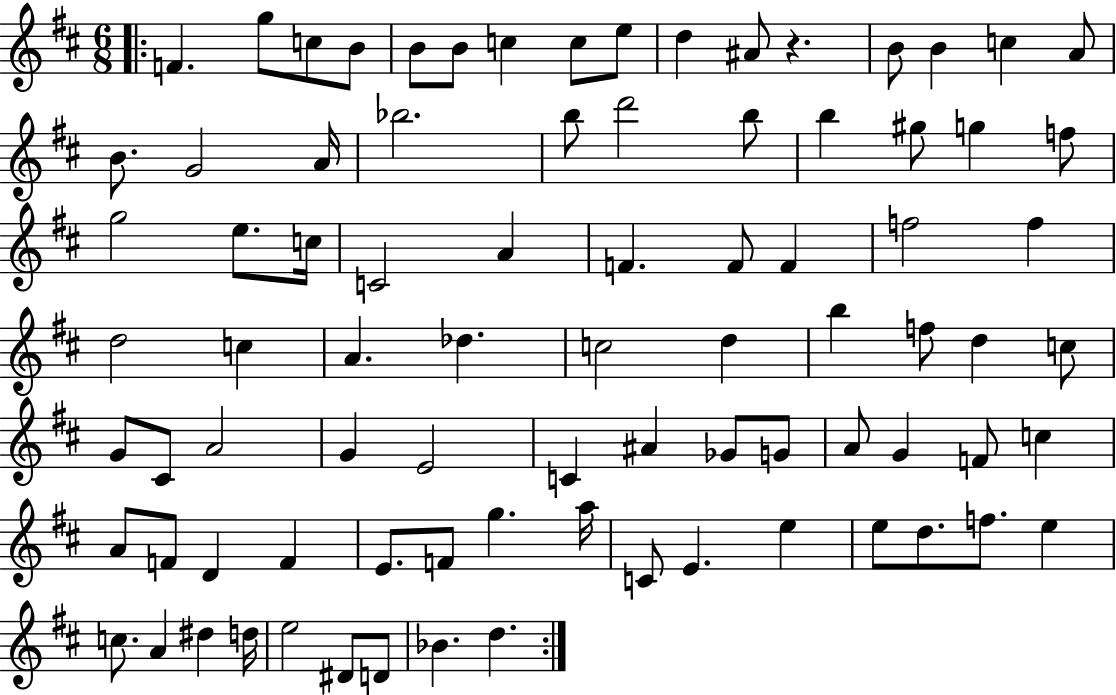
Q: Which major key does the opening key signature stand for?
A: D major